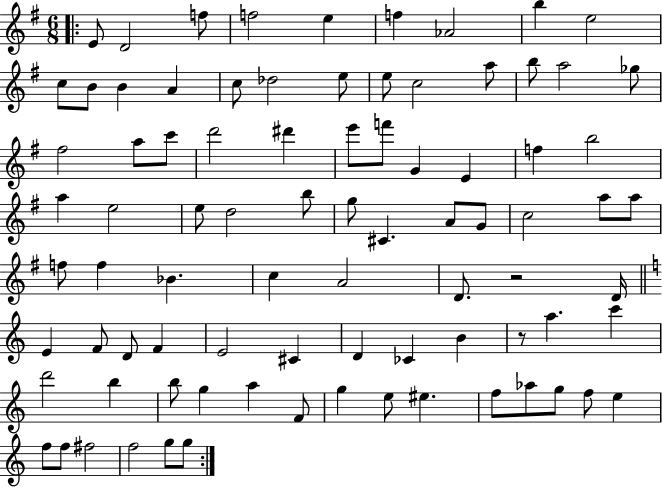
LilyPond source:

{
  \clef treble
  \numericTimeSignature
  \time 6/8
  \key g \major
  \repeat volta 2 { \bar ".|:" e'8 d'2 f''8 | f''2 e''4 | f''4 aes'2 | b''4 e''2 | \break c''8 b'8 b'4 a'4 | c''8 des''2 e''8 | e''8 c''2 a''8 | b''8 a''2 ges''8 | \break fis''2 a''8 c'''8 | d'''2 dis'''4 | e'''8 f'''8 g'4 e'4 | f''4 b''2 | \break a''4 e''2 | e''8 d''2 b''8 | g''8 cis'4. a'8 g'8 | c''2 a''8 a''8 | \break f''8 f''4 bes'4. | c''4 a'2 | d'8. r2 d'16 | \bar "||" \break \key a \minor e'4 f'8 d'8 f'4 | e'2 cis'4 | d'4 ces'4 b'4 | r8 a''4. c'''4 | \break d'''2 b''4 | b''8 g''4 a''4 f'8 | g''4 e''8 eis''4. | f''8 aes''8 g''8 f''8 e''4 | \break f''8 f''8 fis''2 | f''2 g''8 g''8 | }
}